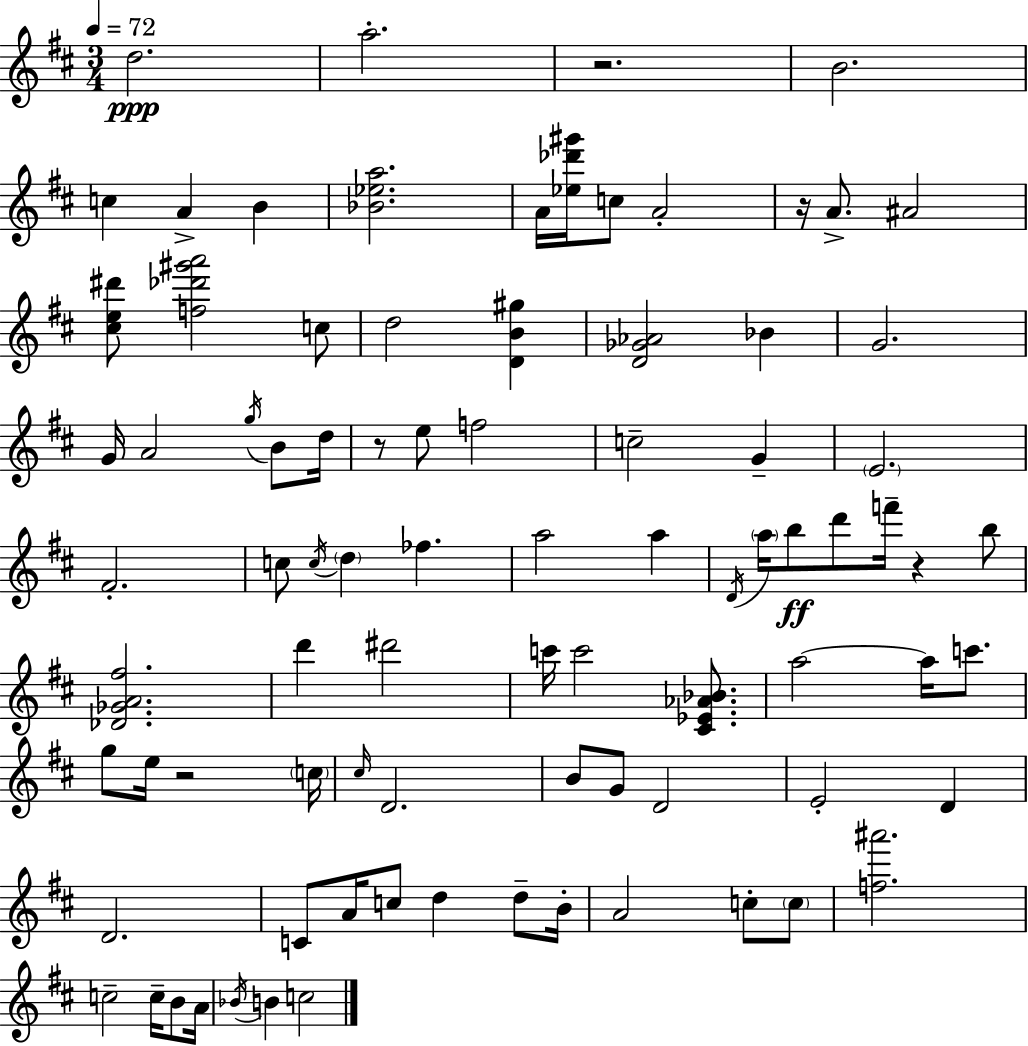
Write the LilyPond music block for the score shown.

{
  \clef treble
  \numericTimeSignature
  \time 3/4
  \key d \major
  \tempo 4 = 72
  d''2.\ppp | a''2.-. | r2. | b'2. | \break c''4 a'4-> b'4 | <bes' ees'' a''>2. | a'16 <ees'' des''' gis'''>16 c''8 a'2-. | r16 a'8.-> ais'2 | \break <cis'' e'' dis'''>8 <f'' des''' gis''' a'''>2 c''8 | d''2 <d' b' gis''>4 | <d' ges' aes'>2 bes'4 | g'2. | \break g'16 a'2 \acciaccatura { g''16 } b'8 d''16 | r8 e''8 f''2 | c''2-- g'4-- | \parenthesize e'2. | \break fis'2.-. | c''8 \acciaccatura { c''16 } \parenthesize d''4 fes''4. | a''2 a''4 | \acciaccatura { d'16 } \parenthesize a''16 b''8\ff d'''8 f'''16-- r4 b''8 | \break <des' ges' a' fis''>2. | d'''4 dis'''2 | c'''16 c'''2 <cis' ees' aes' bes'>8. | a''2~ a''16 c'''8. | \break g''8 e''16 r2 \parenthesize c''16 | \grace { cis''16 } d'2. | b'8 g'8 d'2 | e'2-. d'4 | \break d'2. | c'8 a'16 c''8 d''4 d''8-- b'16-. | a'2 c''8-. \parenthesize c''8 | <f'' ais'''>2. | \break c''2-- c''16-- b'8 a'16 | \acciaccatura { bes'16 } b'4 c''2 | \bar "|."
}